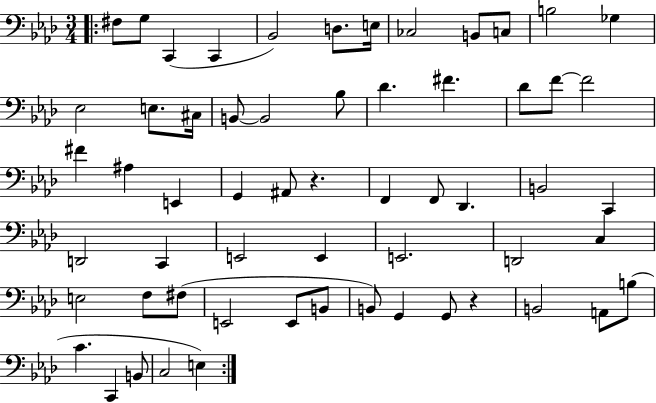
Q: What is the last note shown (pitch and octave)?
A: E3